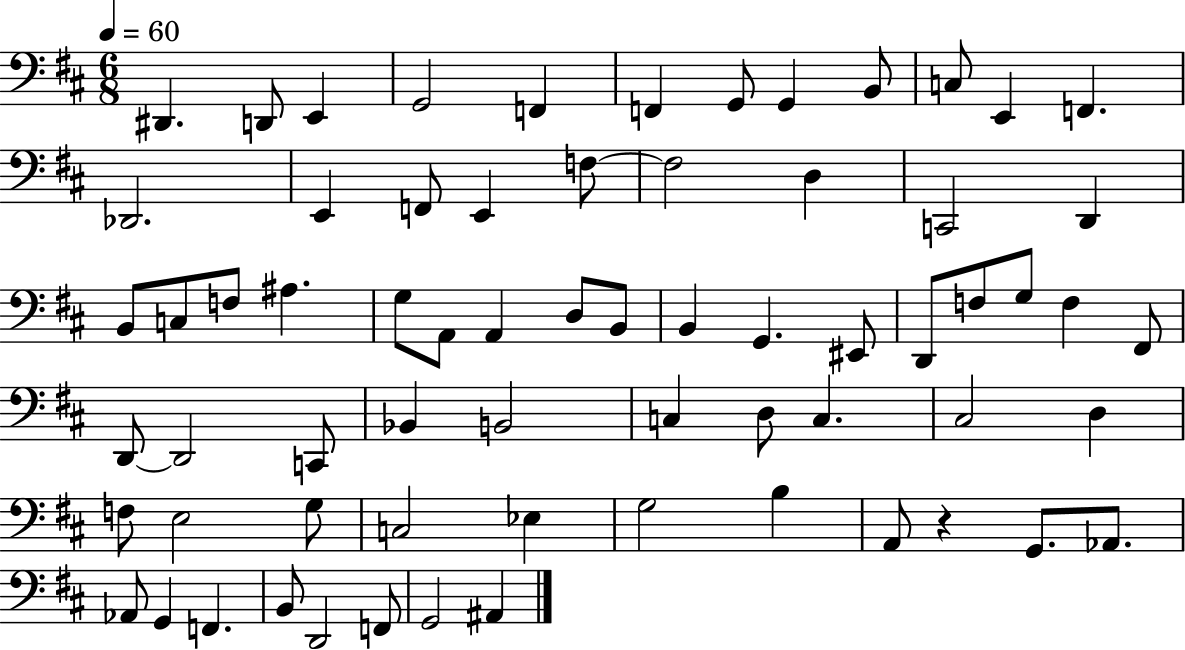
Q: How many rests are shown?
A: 1